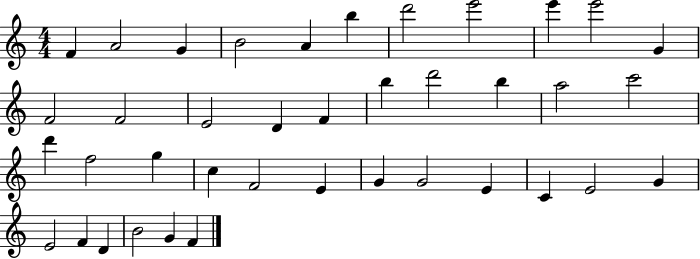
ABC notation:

X:1
T:
M:4/4
L:1/8
K:C
F2 A4 G2 | B4 A2 b2 | d'4 e'4 | e'2 e'4 G2 |
F4 F4 | E4 D2 F2 | b2 d'4 b2 | a4 c'4 |
d'2 f4 g2 | c2 F4 E2 | G2 G4 E2 | C2 E4 G2 |
E4 F2 D2 | B4 G2 F2 |]